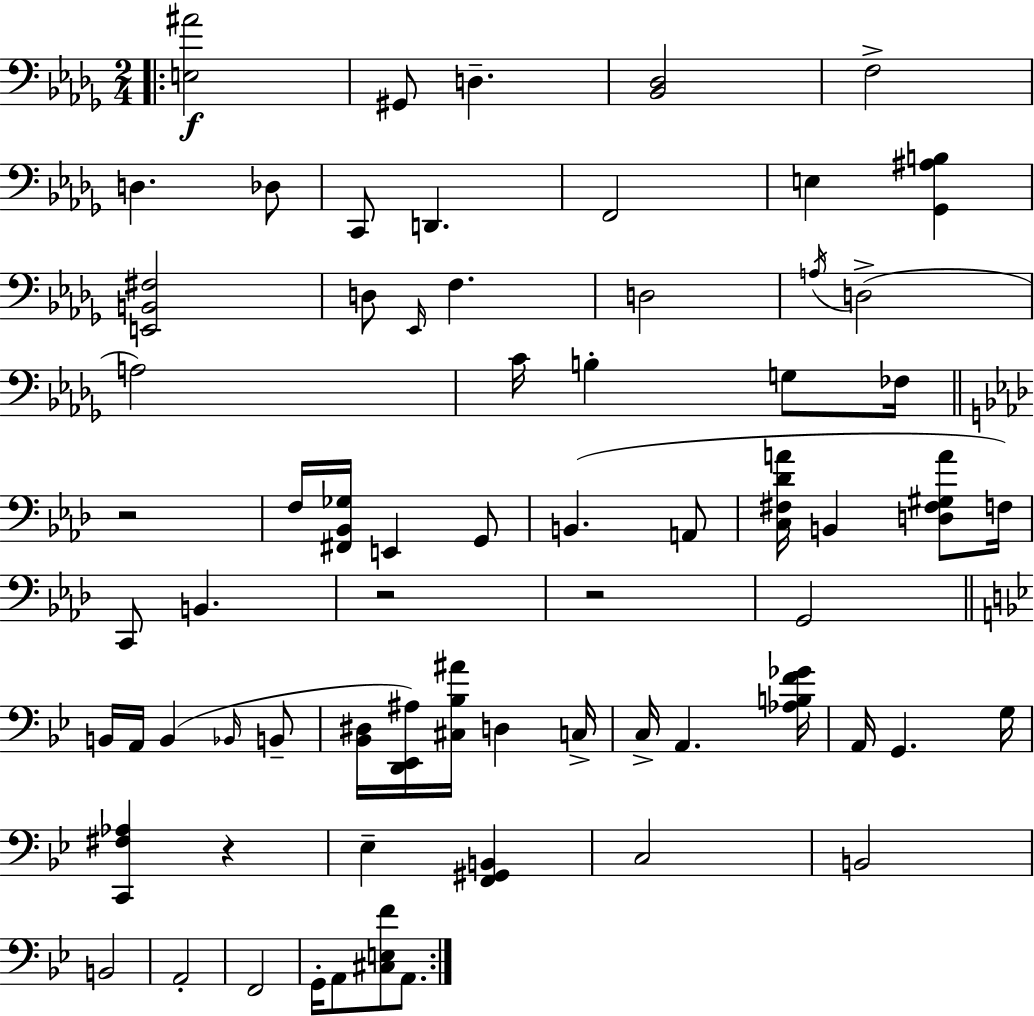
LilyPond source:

{
  \clef bass
  \numericTimeSignature
  \time 2/4
  \key bes \minor
  \repeat volta 2 { \bar ".|:" <e ais'>2\f | gis,8 d4.-- | <bes, des>2 | f2-> | \break d4. des8 | c,8 d,4. | f,2 | e4 <ges, ais b>4 | \break <e, b, fis>2 | d8 \grace { ees,16 } f4. | d2 | \acciaccatura { a16 }( d2-> | \break a2) | c'16 b4-. g8 fes16 | \bar "||" \break \key aes \major r2 | f16 <fis, bes, ges>16 e,4 g,8 | b,4.( a,8 | <c fis des' a'>16 b,4 <d fis gis a'>8 f16) | \break c,8 b,4. | r2 | r2 | g,2 | \break \bar "||" \break \key g \minor b,16 a,16 b,4( \grace { bes,16 } b,8-- | <bes, dis>16 <d, ees, ais>16) <cis bes ais'>16 d4 c16-> | c16-> a,4. <aes b f' ges'>16 | a,16 g,4. g16 | \break <c, fis aes>4 r4 | ees4-- <f, gis, b,>4 | c2 | b,2 | \break b,2 | a,2-. | f,2 | g,16-. a,8 <cis e f'>8 a,8. | \break }
}